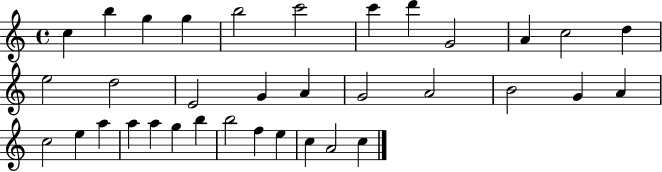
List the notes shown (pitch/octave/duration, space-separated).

C5/q B5/q G5/q G5/q B5/h C6/h C6/q D6/q G4/h A4/q C5/h D5/q E5/h D5/h E4/h G4/q A4/q G4/h A4/h B4/h G4/q A4/q C5/h E5/q A5/q A5/q A5/q G5/q B5/q B5/h F5/q E5/q C5/q A4/h C5/q